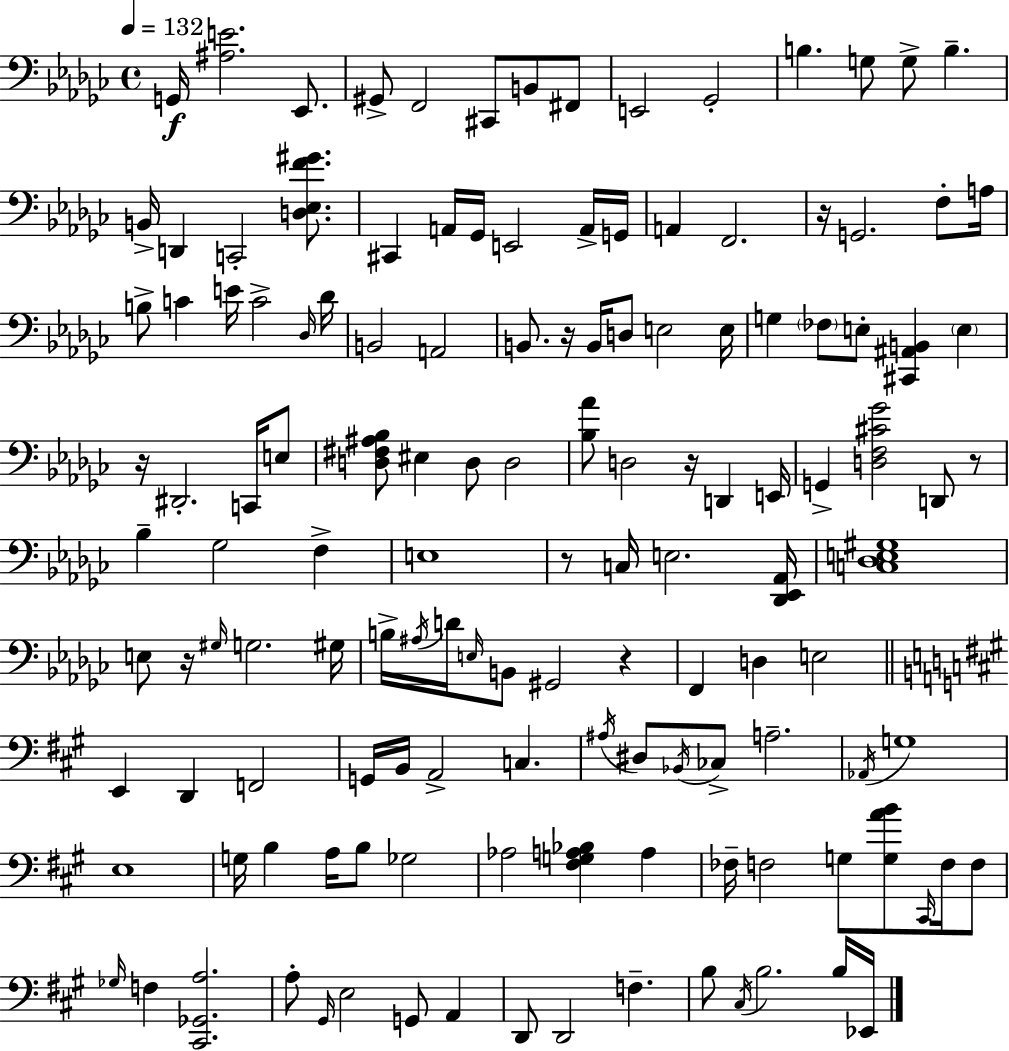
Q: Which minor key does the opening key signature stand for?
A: Eb minor